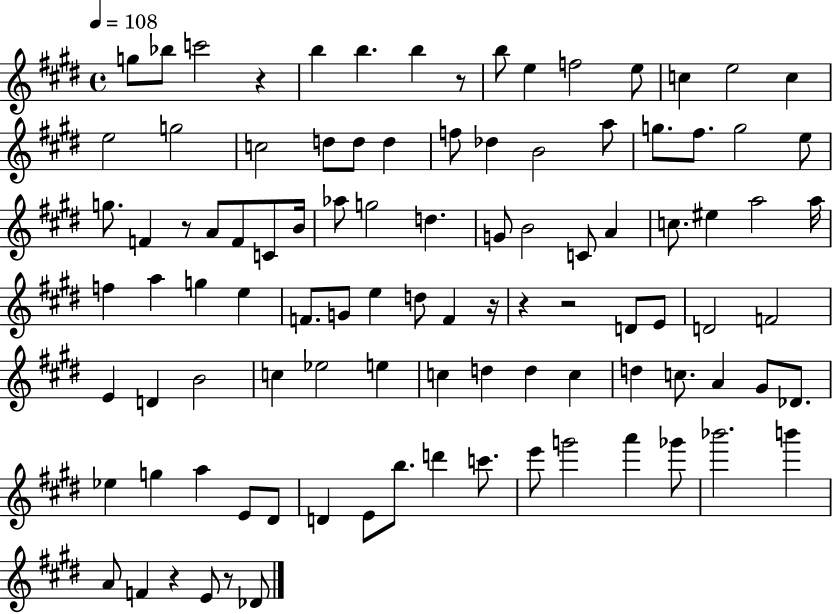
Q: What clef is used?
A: treble